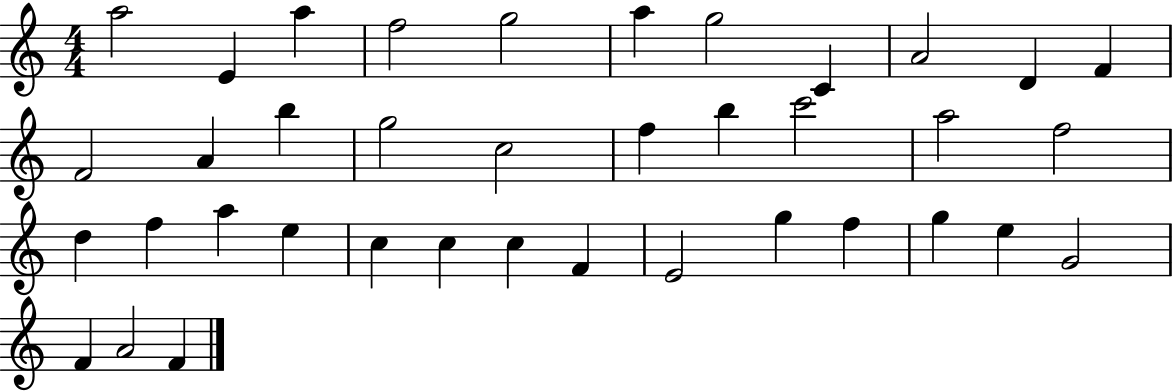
A5/h E4/q A5/q F5/h G5/h A5/q G5/h C4/q A4/h D4/q F4/q F4/h A4/q B5/q G5/h C5/h F5/q B5/q C6/h A5/h F5/h D5/q F5/q A5/q E5/q C5/q C5/q C5/q F4/q E4/h G5/q F5/q G5/q E5/q G4/h F4/q A4/h F4/q